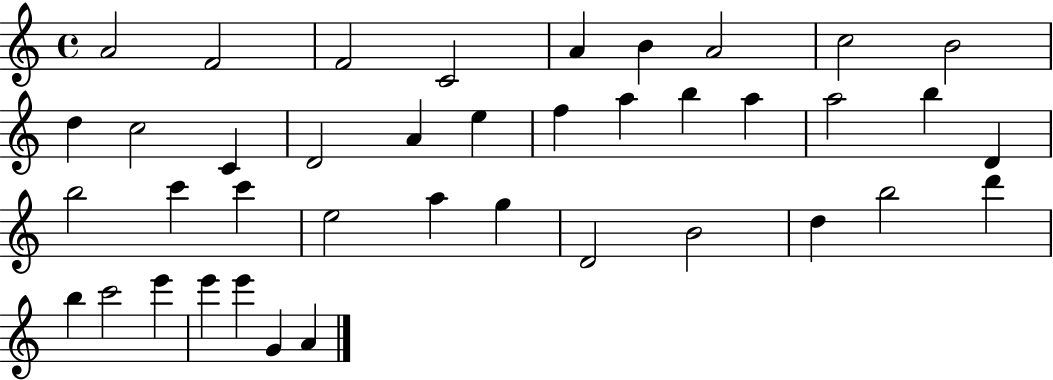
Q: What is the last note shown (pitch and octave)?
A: A4